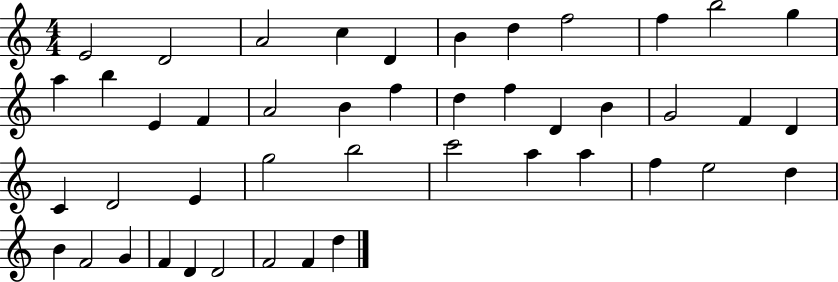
E4/h D4/h A4/h C5/q D4/q B4/q D5/q F5/h F5/q B5/h G5/q A5/q B5/q E4/q F4/q A4/h B4/q F5/q D5/q F5/q D4/q B4/q G4/h F4/q D4/q C4/q D4/h E4/q G5/h B5/h C6/h A5/q A5/q F5/q E5/h D5/q B4/q F4/h G4/q F4/q D4/q D4/h F4/h F4/q D5/q